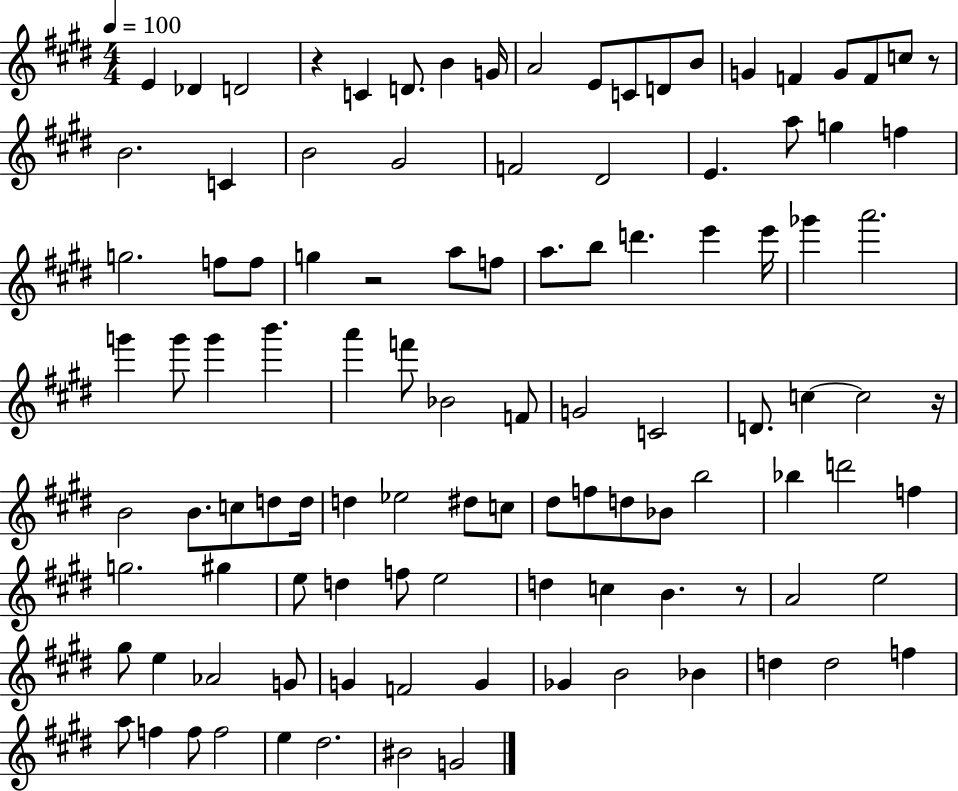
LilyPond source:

{
  \clef treble
  \numericTimeSignature
  \time 4/4
  \key e \major
  \tempo 4 = 100
  e'4 des'4 d'2 | r4 c'4 d'8. b'4 g'16 | a'2 e'8 c'8 d'8 b'8 | g'4 f'4 g'8 f'8 c''8 r8 | \break b'2. c'4 | b'2 gis'2 | f'2 dis'2 | e'4. a''8 g''4 f''4 | \break g''2. f''8 f''8 | g''4 r2 a''8 f''8 | a''8. b''8 d'''4. e'''4 e'''16 | ges'''4 a'''2. | \break g'''4 g'''8 g'''4 b'''4. | a'''4 f'''8 bes'2 f'8 | g'2 c'2 | d'8. c''4~ c''2 r16 | \break b'2 b'8. c''8 d''8 d''16 | d''4 ees''2 dis''8 c''8 | dis''8 f''8 d''8 bes'8 b''2 | bes''4 d'''2 f''4 | \break g''2. gis''4 | e''8 d''4 f''8 e''2 | d''4 c''4 b'4. r8 | a'2 e''2 | \break gis''8 e''4 aes'2 g'8 | g'4 f'2 g'4 | ges'4 b'2 bes'4 | d''4 d''2 f''4 | \break a''8 f''4 f''8 f''2 | e''4 dis''2. | bis'2 g'2 | \bar "|."
}